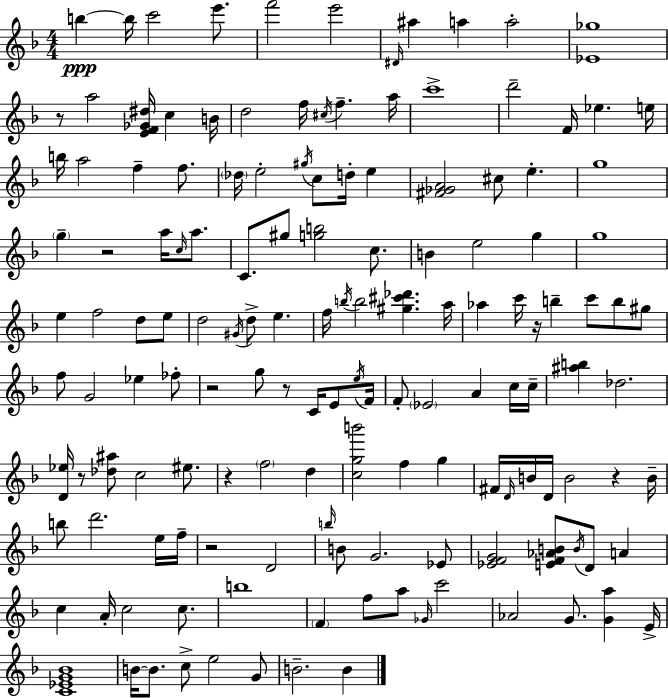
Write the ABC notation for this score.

X:1
T:
M:4/4
L:1/8
K:Dm
!ppp!=b2- =b/2 c'4 e'3/2 | f'4 e'4 | {^D/2} ^a2 =a2 .=a4 | [_E_g]8 |
z a4 [EF_G^d]/2 c2 =B/2 | d4 f/2 {/^c/2} !tenuto!f3 a/2 | !accent!c'8 | !tenuto!d'4 F/2 _e3 =e/2 |
=b/2 a4 !tenuto!f2 f3/2 | _d/2 .e4 {/^g/2} c .=d/2 e2 | [^F_GA]4 ^c .e3 | g8 |
!tenuto!g2 z4 a/2 {c/2} a3/2 | C3/2 ^g [=g=b]4 c3/2 | =B2 e4 g2 | g8 |
e2 f4 d e | d4 {/^G/2} !accent!d e3 | f/2 {/=b/2} =b4 [^g^c'_d']3 a/2 | _a2 c'/2 z/2 !tenuto!=b2 c' =b ^g |
f G4 _e2 ._f | z4 g z C/2 E {/e/2} F/2 | .F _E4 A2 c/2 !tenuto!c/2 | [^a=b]2 _d6 |
[D_e]/2 z [_d^a] c4 ^e3/2 | z2 f4 d2 | [cg=b']4 f2 g2 | ^F/2 {D/2} =B/2 D/2 =B4 z2 !tenuto!=B/2 |
=b d'6 e/2 !tenuto!f/2 | z4 D4 | {=b/2} =B G6 _E | [_EFG]4 [=EF_A=B] {/=B/2} D =A2 |
c2 .A/2 c4 c3/2 | =b8 | F2 f a {_G/2} c'4 | _A4 G3/2 [G=a]2 !accent!E/2 |
[C_EGB]8 | =B/2- =B3/2 !accent!c e4 G | !tenuto!=B6 =B2 |]